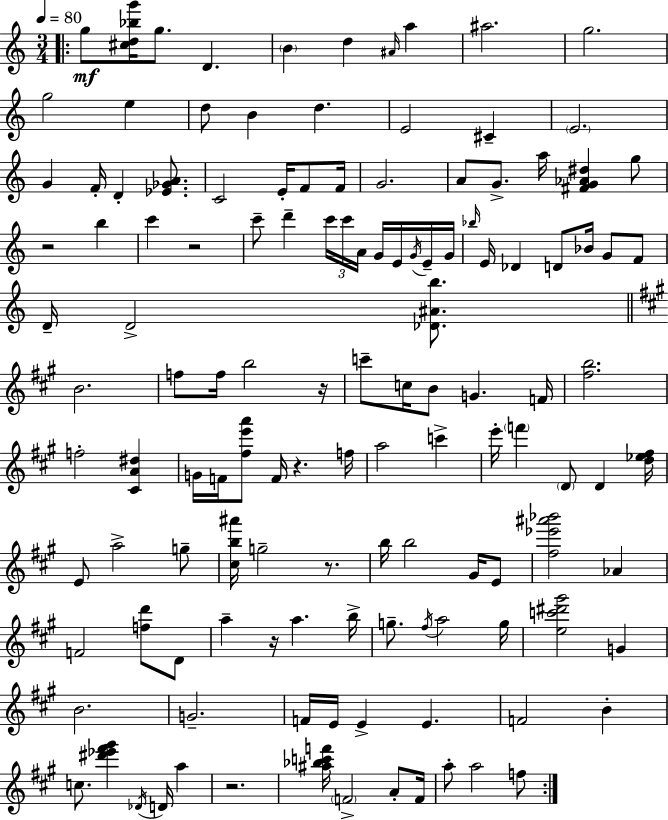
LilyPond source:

{
  \clef treble
  \numericTimeSignature
  \time 3/4
  \key c \major
  \tempo 4 = 80
  \repeat volta 2 { \bar ".|:" g''8\mf <cis'' d'' bes'' g'''>16 g''8. d'4. | \parenthesize b'4 d''4 \grace { ais'16 } a''4 | ais''2. | g''2. | \break g''2 e''4 | d''8 b'4 d''4. | e'2 cis'4-- | \parenthesize e'2. | \break g'4 f'16-. d'4-. <ees' ges' a'>8. | c'2 e'16-. f'8 f'16 | g'2. | a'8 g'8.-> a''16 <fis' g' aes' dis''>4 g''8 | \break r2 b''4 | c'''4 r2 | c'''8-- d'''4-- \tuplet 3/2 { c'''16 c'''16 a'16 } g'16 e'16 \acciaccatura { g'16 } e'16-- g'16 | \grace { bes''16 } e'16 des'4 d'8 bes'16 g'8 f'8 | \break d'16-- d'2-> <des' ais' b''>8. | \bar "||" \break \key a \major b'2. | f''8 f''16 b''2 r16 | c'''8-- c''16 b'8 g'4. f'16 | <fis'' b''>2. | \break f''2-. <cis' a' dis''>4 | g'16 f'16 <fis'' e''' a'''>8 f'16 r4. f''16 | a''2 c'''4-> | e'''16-. \parenthesize f'''4 \parenthesize d'8 d'4 <d'' ees'' fis''>16 | \break e'8 a''2-> g''8-- | <cis'' b'' ais'''>16 g''2-- r8. | b''16 b''2 gis'16 e'8 | <fis'' ees''' ais''' bes'''>2 aes'4 | \break f'2 <f'' d'''>8 d'8 | a''4-- r16 a''4. b''16-> | g''8.-- \acciaccatura { fis''16 } a''2 g''16 | <e'' c''' dis''' gis'''>2 g'4 | \break b'2. | g'2.-- | f'16 e'16 e'4-> e'4. | f'2 b'4-. | \break c''8. <dis''' ees''' fis''' gis'''>4 \acciaccatura { des'16 } d'16 a''4 | r2. | <ais'' bes'' c''' f'''>16 \parenthesize f'2-> a'8-. f'16 | a''8-. a''2 f''8 | \break }
}